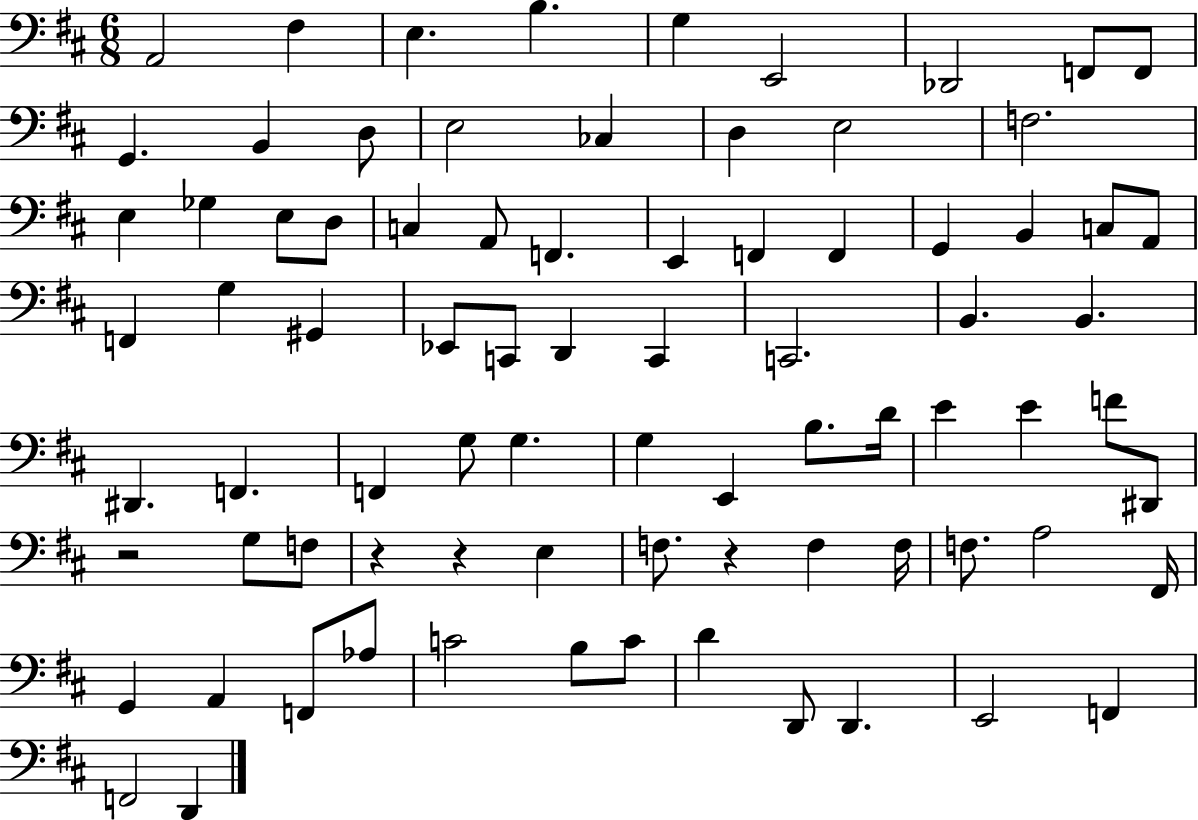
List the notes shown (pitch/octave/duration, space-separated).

A2/h F#3/q E3/q. B3/q. G3/q E2/h Db2/h F2/e F2/e G2/q. B2/q D3/e E3/h Cb3/q D3/q E3/h F3/h. E3/q Gb3/q E3/e D3/e C3/q A2/e F2/q. E2/q F2/q F2/q G2/q B2/q C3/e A2/e F2/q G3/q G#2/q Eb2/e C2/e D2/q C2/q C2/h. B2/q. B2/q. D#2/q. F2/q. F2/q G3/e G3/q. G3/q E2/q B3/e. D4/s E4/q E4/q F4/e D#2/e R/h G3/e F3/e R/q R/q E3/q F3/e. R/q F3/q F3/s F3/e. A3/h F#2/s G2/q A2/q F2/e Ab3/e C4/h B3/e C4/e D4/q D2/e D2/q. E2/h F2/q F2/h D2/q